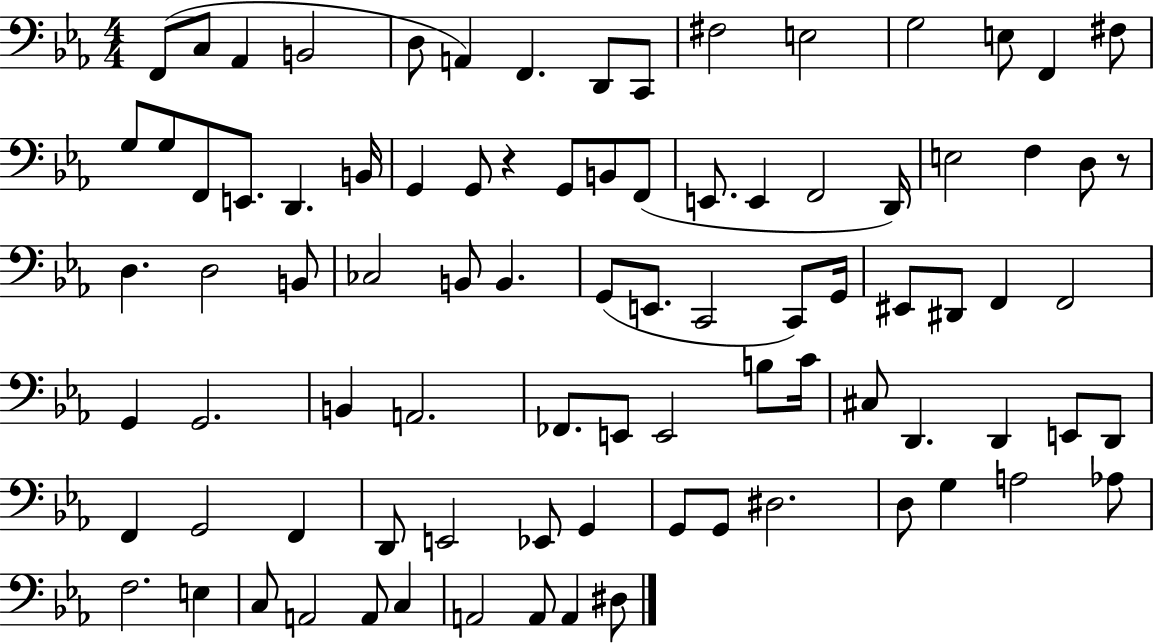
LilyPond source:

{
  \clef bass
  \numericTimeSignature
  \time 4/4
  \key ees \major
  f,8( c8 aes,4 b,2 | d8 a,4) f,4. d,8 c,8 | fis2 e2 | g2 e8 f,4 fis8 | \break g8 g8 f,8 e,8. d,4. b,16 | g,4 g,8 r4 g,8 b,8 f,8( | e,8. e,4 f,2 d,16) | e2 f4 d8 r8 | \break d4. d2 b,8 | ces2 b,8 b,4. | g,8( e,8. c,2 c,8) g,16 | eis,8 dis,8 f,4 f,2 | \break g,4 g,2. | b,4 a,2. | fes,8. e,8 e,2 b8 c'16 | cis8 d,4. d,4 e,8 d,8 | \break f,4 g,2 f,4 | d,8 e,2 ees,8 g,4 | g,8 g,8 dis2. | d8 g4 a2 aes8 | \break f2. e4 | c8 a,2 a,8 c4 | a,2 a,8 a,4 dis8 | \bar "|."
}